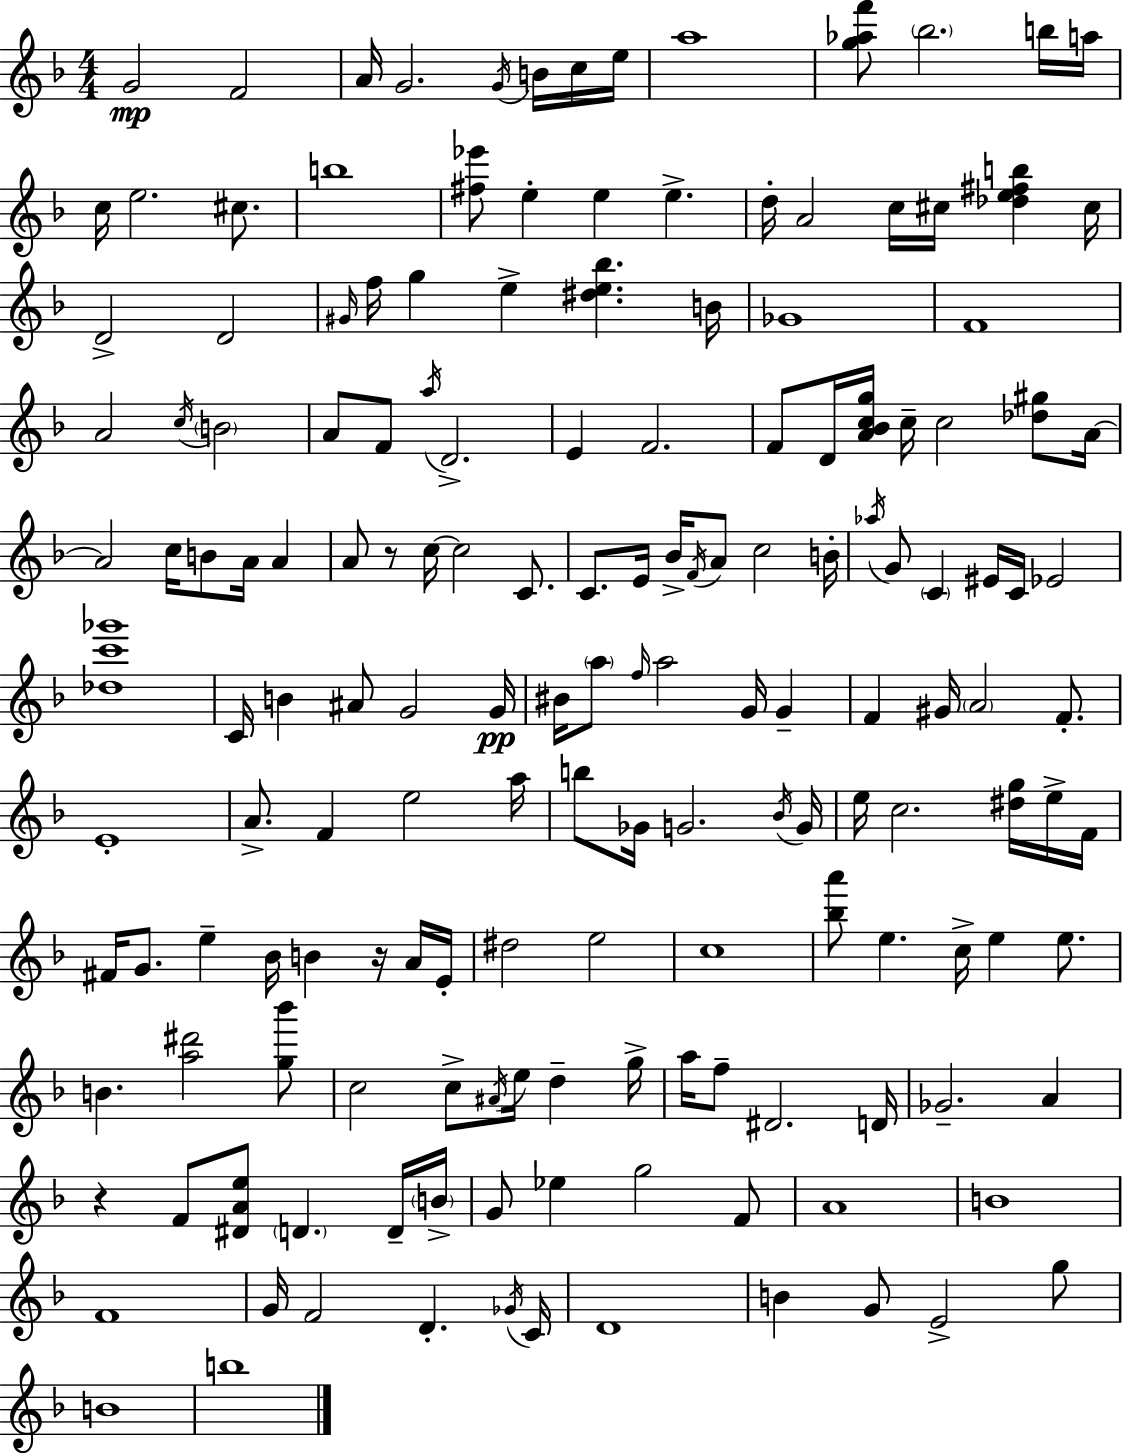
G4/h F4/h A4/s G4/h. {G4/s} B4/s C5/s E5/s A5/w [G5,Ab5,F6]/e Bb5/h. B5/s A5/s C5/s E5/h. C#5/e. B5/w [F#5,Eb6]/e E5/q E5/q E5/q. D5/s A4/h C5/s C#5/s [Db5,E5,F#5,B5]/q C#5/s D4/h D4/h {G#4/s} F5/s G5/q E5/q [D#5,E5,Bb5]/q. B4/s Gb4/w F4/w A4/h {C5/s} B4/h A4/e F4/e {A5/s} D4/h. E4/q F4/h. F4/e D4/s [A4,Bb4,C5,G5]/s C5/s C5/h [Db5,G#5]/e A4/s A4/h C5/s B4/e A4/s A4/q A4/e R/e C5/s C5/h C4/e. C4/e. E4/s Bb4/s {F4/s} A4/e C5/h B4/s {Ab5/s} G4/e C4/q E#4/s C4/s Eb4/h [Db5,C6,Gb6]/w C4/s B4/q A#4/e G4/h G4/s B#4/s A5/e {F5/s} A5/h G4/s G4/q F4/q G#4/s A4/h F4/e. E4/w A4/e. F4/q E5/h A5/s B5/e Gb4/s G4/h. {Bb4/s} G4/s E5/s C5/h. [D#5,G5]/s E5/s F4/s F#4/s G4/e. E5/q Bb4/s B4/q R/s A4/s E4/s D#5/h E5/h C5/w [Bb5,A6]/e E5/q. C5/s E5/q E5/e. B4/q. [A5,D#6]/h [G5,Bb6]/e C5/h C5/e {A#4/s} E5/s D5/q G5/s A5/s F5/e D#4/h. D4/s Gb4/h. A4/q R/q F4/e [D#4,A4,E5]/e D4/q. D4/s B4/s G4/e Eb5/q G5/h F4/e A4/w B4/w F4/w G4/s F4/h D4/q. {Gb4/s} C4/s D4/w B4/q G4/e E4/h G5/e B4/w B5/w